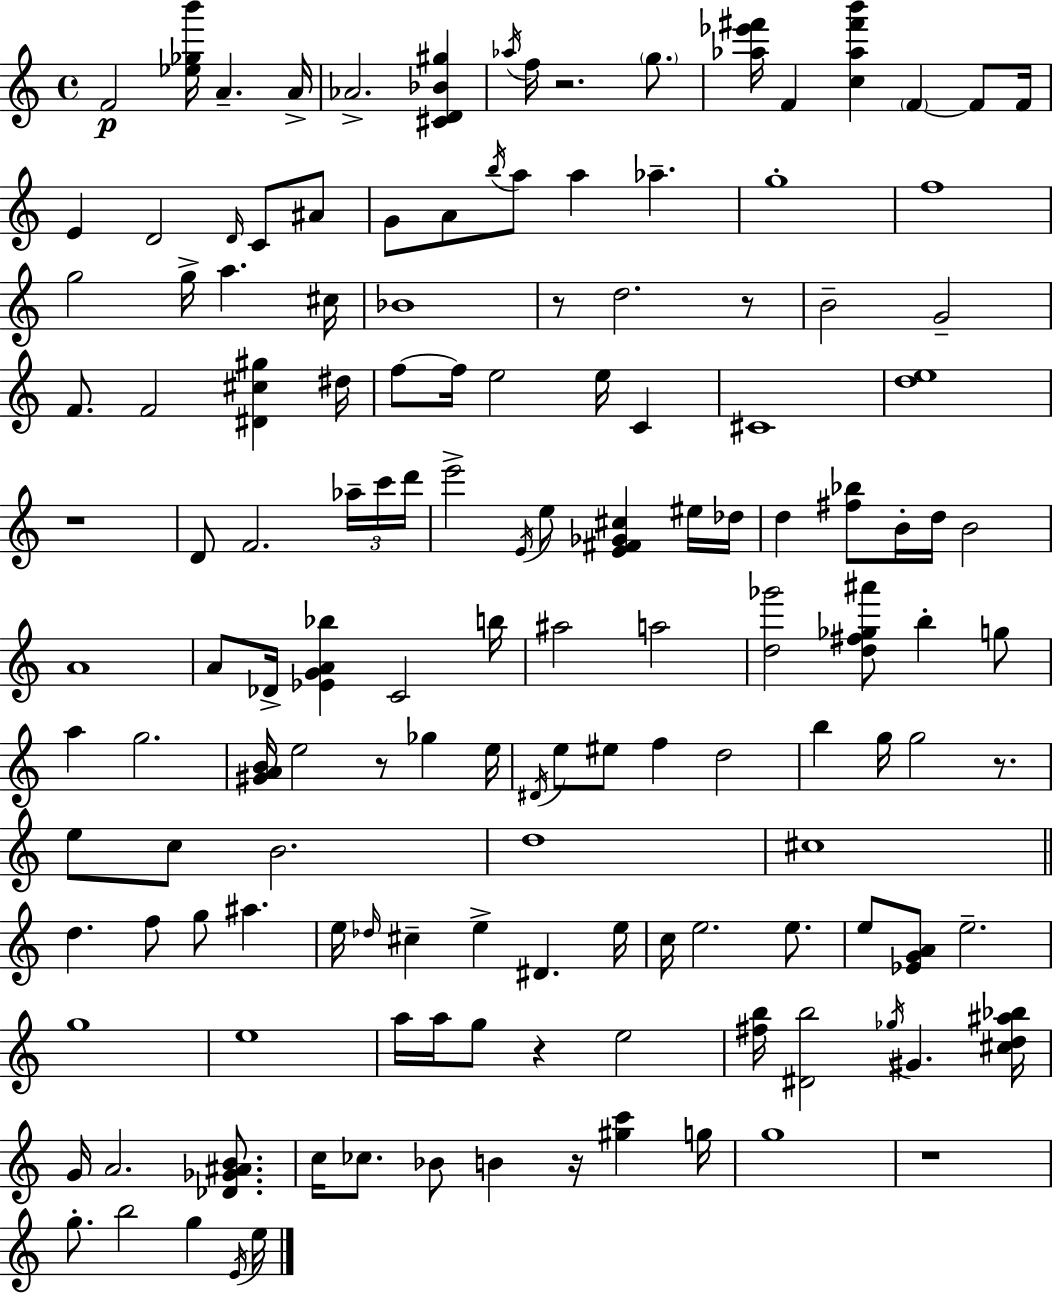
{
  \clef treble
  \time 4/4
  \defaultTimeSignature
  \key a \minor
  f'2\p <ees'' ges'' b'''>16 a'4.-- a'16-> | aes'2.-> <cis' d' bes' gis''>4 | \acciaccatura { aes''16 } f''16 r2. \parenthesize g''8. | <aes'' ees''' fis'''>16 f'4 <c'' aes'' fis''' b'''>4 \parenthesize f'4~ f'8 f'16 | \break e'4 d'2 \grace { d'16 } c'8 ais'8 | g'8 a'8 \acciaccatura { b''16 } a''8 a''4 aes''4.-- | g''1-. | f''1 | \break g''2 g''16-> a''4. cis''16 | bes'1 | r8 d''2. r8 | b'2-- g'2-- | \break f'8. f'2 <dis' cis'' gis''>4 dis''16 | f''8~ f''16 e''2 e''16 c'4 | cis'1 | <d'' e''>1 | \break r1 | d'8 f'2. \tuplet 3/2 { aes''16-- c'''16 d'''16 } | e'''2-> \acciaccatura { e'16 } e''8 <e' fis' ges' cis''>4 eis''16 des''16 | d''4 <fis'' bes''>8 b'16-. d''16 b'2 | \break a'1 | a'8 des'16-> <ees' g' a' bes''>4 c'2 b''16 | ais''2 a''2 | <d'' ges'''>2 <d'' fis'' ges'' ais'''>8 b''4-. g''8 | \break a''4 g''2. | <gis' a' b'>16 e''2 r8 ges''4 e''16 | \acciaccatura { dis'16 } e''8 eis''8 f''4 d''2 | b''4 g''16 g''2 r8. | \break e''8 c''8 b'2. | d''1 | cis''1 | \bar "||" \break \key a \minor d''4. f''8 g''8 ais''4. | e''16 \grace { des''16 } cis''4-- e''4-> dis'4. e''16 | c''16 e''2. e''8. | e''8 <ees' g' a'>8 e''2.-- | \break g''1 | e''1 | a''16 a''16 g''8 r4 e''2 | <fis'' b''>16 <dis' b''>2 \acciaccatura { ges''16 } gis'4. <cis'' d'' ais'' bes''>16 | \break g'16 a'2. <des' ges' ais' b'>8. | c''16 ces''8. bes'8 b'4 r16 <gis'' c'''>4 g''16 | g''1 | r1 | \break g''8.-. b''2 g''4 \acciaccatura { e'16 } e''16 | \bar "|."
}